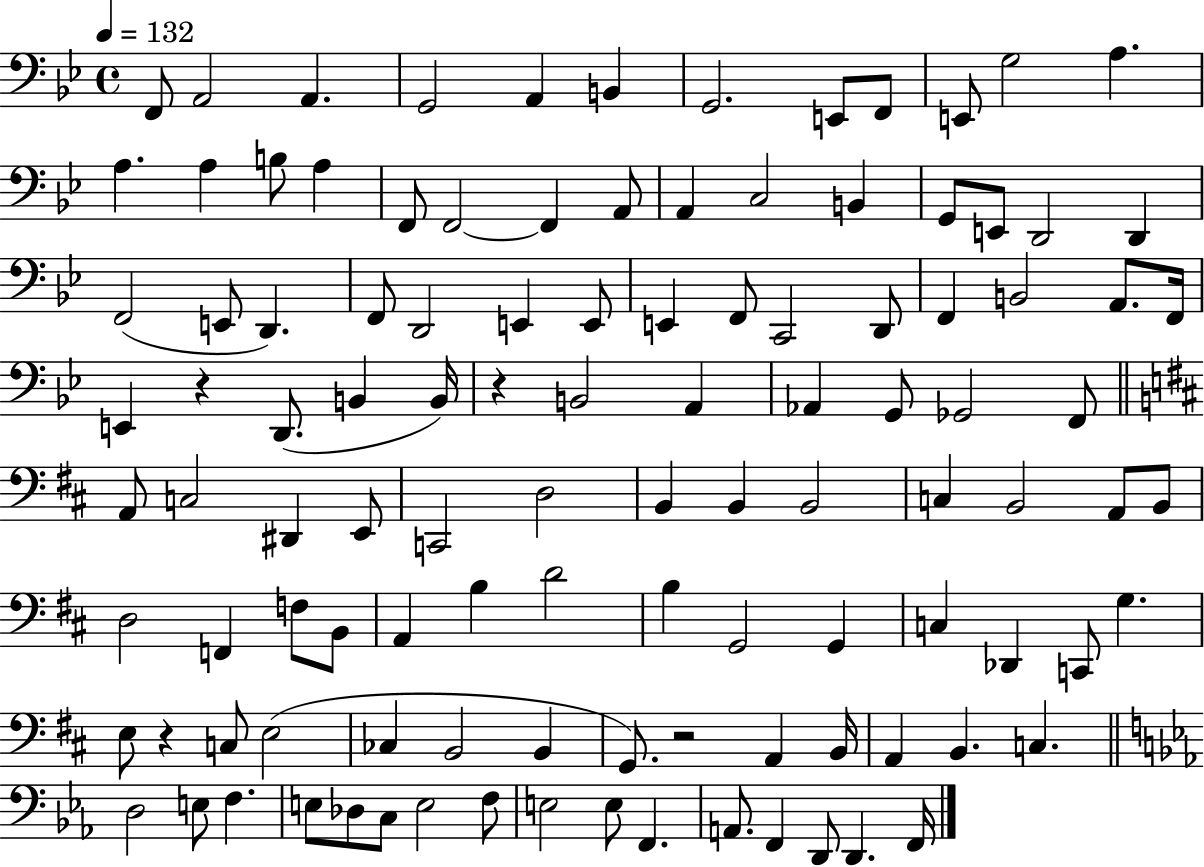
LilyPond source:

{
  \clef bass
  \time 4/4
  \defaultTimeSignature
  \key bes \major
  \tempo 4 = 132
  f,8 a,2 a,4. | g,2 a,4 b,4 | g,2. e,8 f,8 | e,8 g2 a4. | \break a4. a4 b8 a4 | f,8 f,2~ f,4 a,8 | a,4 c2 b,4 | g,8 e,8 d,2 d,4 | \break f,2( e,8 d,4.) | f,8 d,2 e,4 e,8 | e,4 f,8 c,2 d,8 | f,4 b,2 a,8. f,16 | \break e,4 r4 d,8.( b,4 b,16) | r4 b,2 a,4 | aes,4 g,8 ges,2 f,8 | \bar "||" \break \key b \minor a,8 c2 dis,4 e,8 | c,2 d2 | b,4 b,4 b,2 | c4 b,2 a,8 b,8 | \break d2 f,4 f8 b,8 | a,4 b4 d'2 | b4 g,2 g,4 | c4 des,4 c,8 g4. | \break e8 r4 c8 e2( | ces4 b,2 b,4 | g,8.) r2 a,4 b,16 | a,4 b,4. c4. | \break \bar "||" \break \key c \minor d2 e8 f4. | e8 des8 c8 e2 f8 | e2 e8 f,4. | a,8. f,4 d,8 d,4. f,16 | \break \bar "|."
}